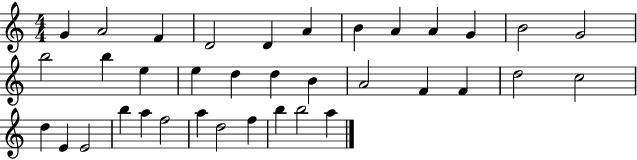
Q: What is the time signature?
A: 4/4